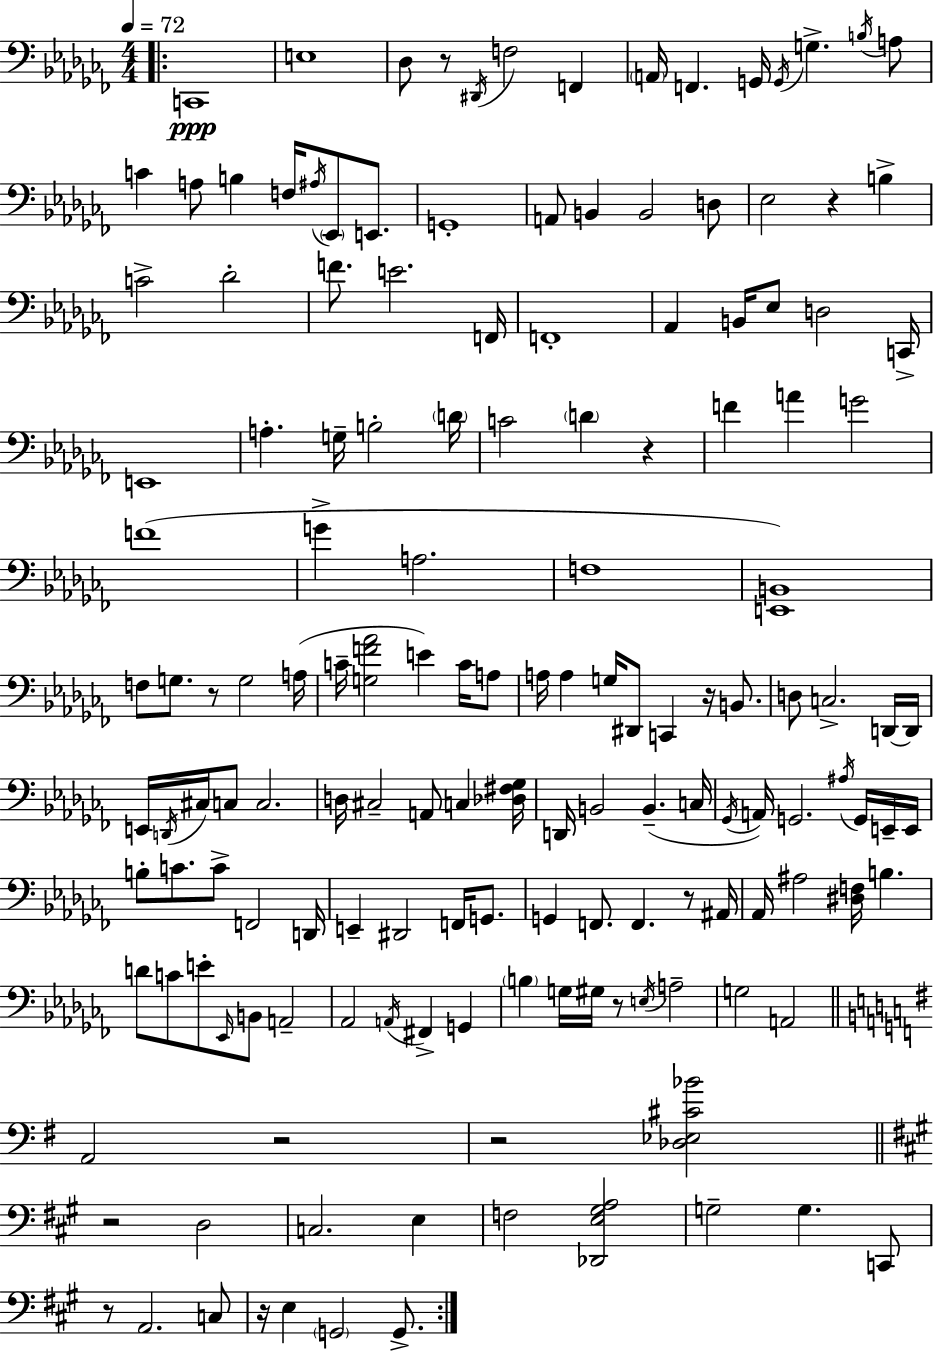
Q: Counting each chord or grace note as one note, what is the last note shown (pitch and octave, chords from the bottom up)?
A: G2